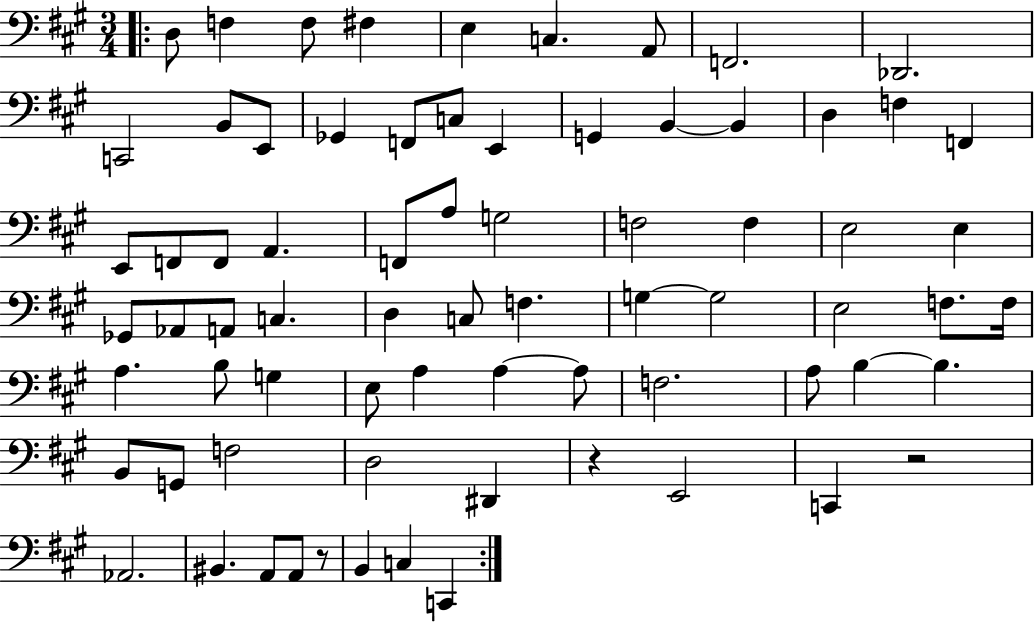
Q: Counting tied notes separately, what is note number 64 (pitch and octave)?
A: Ab2